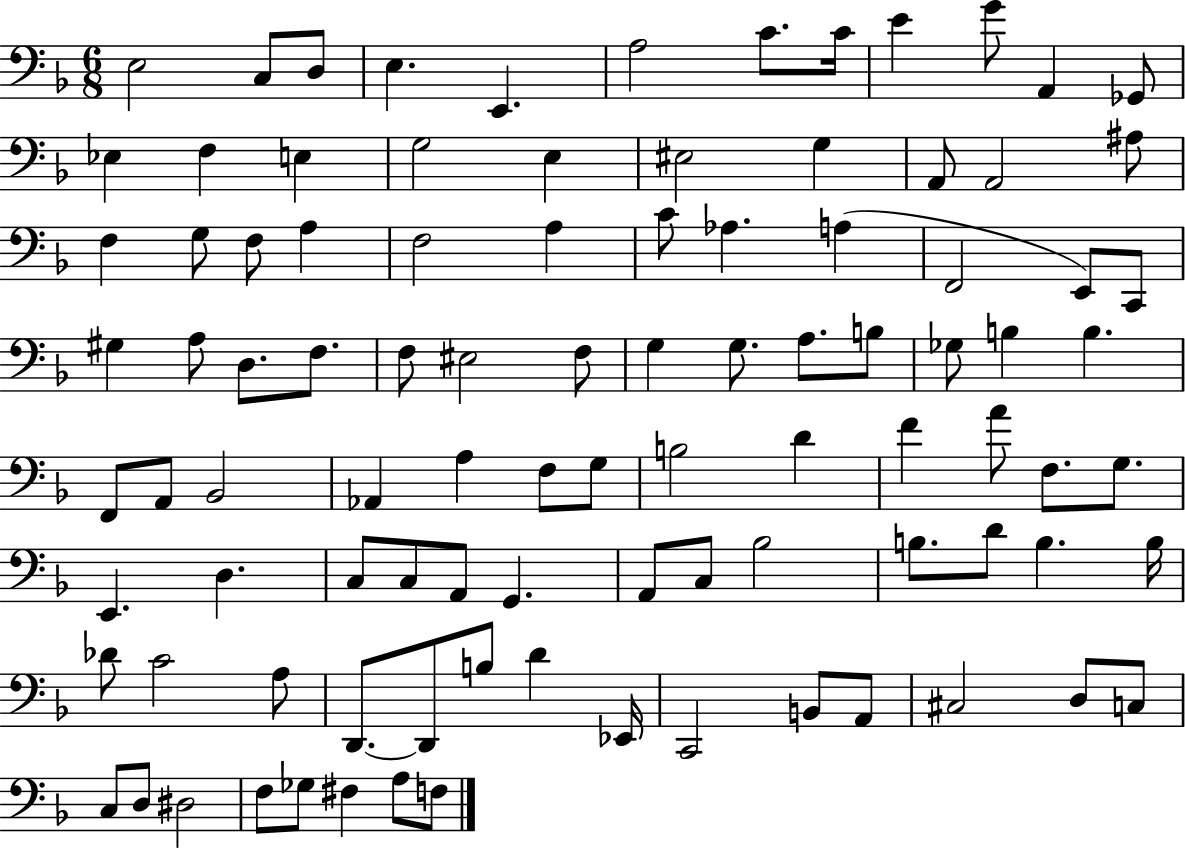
E3/h C3/e D3/e E3/q. E2/q. A3/h C4/e. C4/s E4/q G4/e A2/q Gb2/e Eb3/q F3/q E3/q G3/h E3/q E#3/h G3/q A2/e A2/h A#3/e F3/q G3/e F3/e A3/q F3/h A3/q C4/e Ab3/q. A3/q F2/h E2/e C2/e G#3/q A3/e D3/e. F3/e. F3/e E#3/h F3/e G3/q G3/e. A3/e. B3/e Gb3/e B3/q B3/q. F2/e A2/e Bb2/h Ab2/q A3/q F3/e G3/e B3/h D4/q F4/q A4/e F3/e. G3/e. E2/q. D3/q. C3/e C3/e A2/e G2/q. A2/e C3/e Bb3/h B3/e. D4/e B3/q. B3/s Db4/e C4/h A3/e D2/e. D2/e B3/e D4/q Eb2/s C2/h B2/e A2/e C#3/h D3/e C3/e C3/e D3/e D#3/h F3/e Gb3/e F#3/q A3/e F3/e